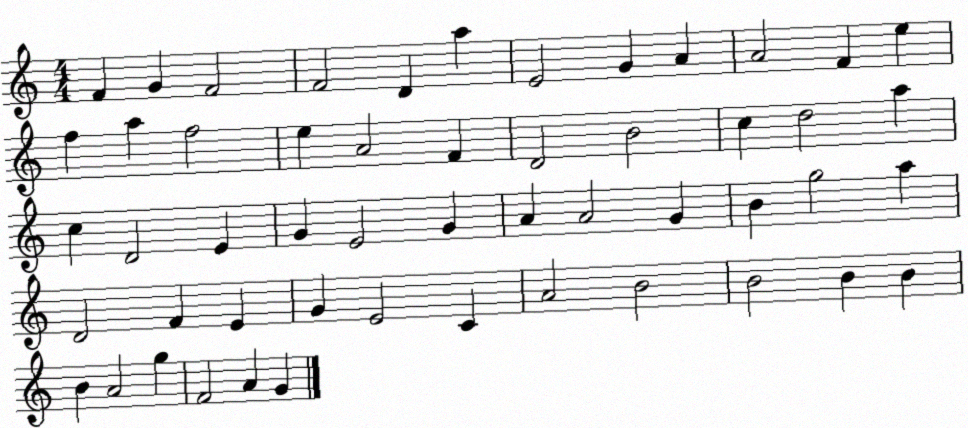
X:1
T:
M:4/4
L:1/8
K:C
F2 G2 F4 | F4 D2 a2 | E4 G2 A2 | A4 F2 e2 |
f2 a2 f4 | e2 A4 F2 | D4 B4 | c2 d4 a2 |
c2 D4 E2 | G2 E4 G2 | A2 A4 G2 | B2 g4 a2 |
D4 F2 E2 | G2 E4 C2 | A4 B4 | B4 B2 B2 |
B2 A4 g2 | F4 A2 G2 |]